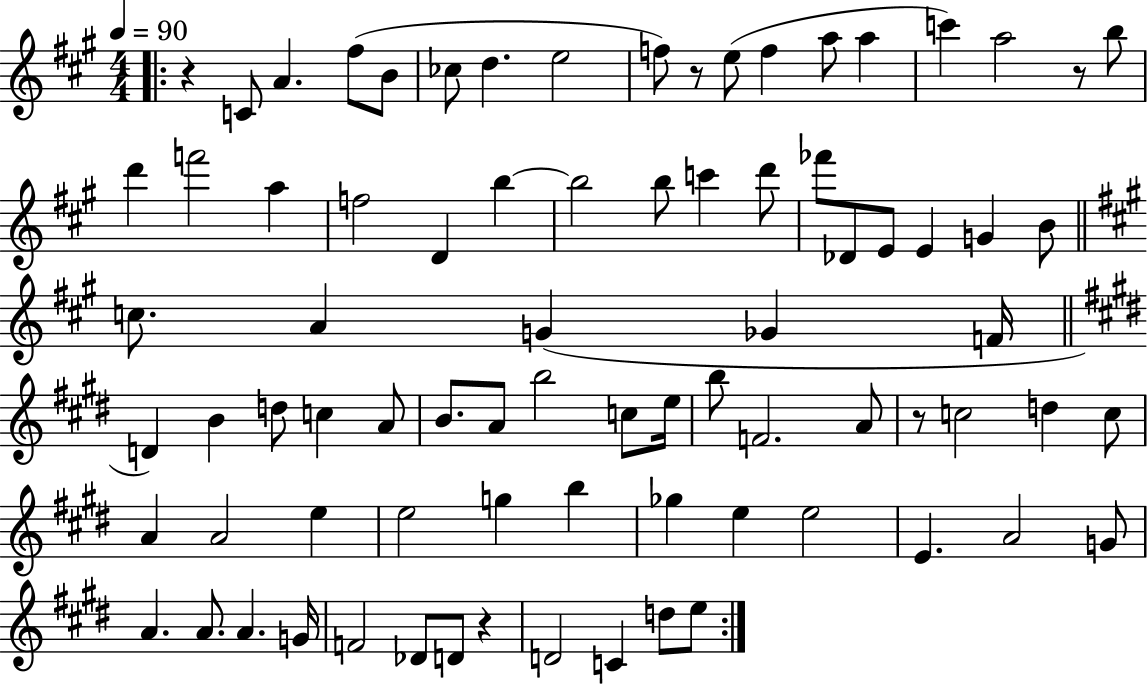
R/q C4/e A4/q. F#5/e B4/e Cb5/e D5/q. E5/h F5/e R/e E5/e F5/q A5/e A5/q C6/q A5/h R/e B5/e D6/q F6/h A5/q F5/h D4/q B5/q B5/h B5/e C6/q D6/e Fb6/e Db4/e E4/e E4/q G4/q B4/e C5/e. A4/q G4/q Gb4/q F4/s D4/q B4/q D5/e C5/q A4/e B4/e. A4/e B5/h C5/e E5/s B5/e F4/h. A4/e R/e C5/h D5/q C5/e A4/q A4/h E5/q E5/h G5/q B5/q Gb5/q E5/q E5/h E4/q. A4/h G4/e A4/q. A4/e. A4/q. G4/s F4/h Db4/e D4/e R/q D4/h C4/q D5/e E5/e